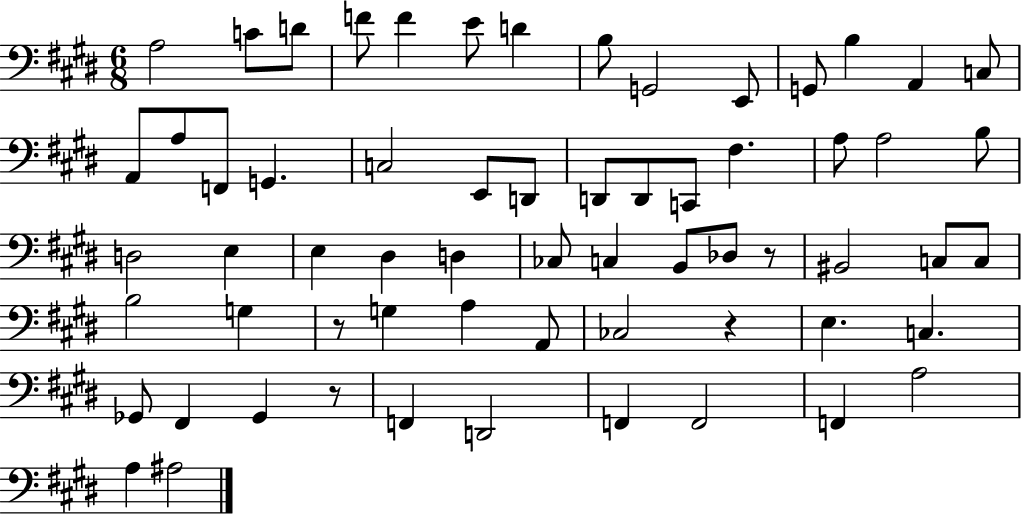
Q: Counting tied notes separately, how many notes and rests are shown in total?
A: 63